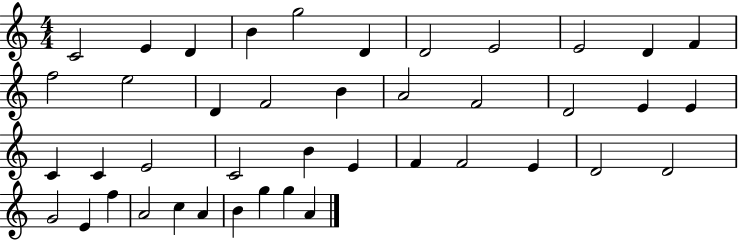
C4/h E4/q D4/q B4/q G5/h D4/q D4/h E4/h E4/h D4/q F4/q F5/h E5/h D4/q F4/h B4/q A4/h F4/h D4/h E4/q E4/q C4/q C4/q E4/h C4/h B4/q E4/q F4/q F4/h E4/q D4/h D4/h G4/h E4/q F5/q A4/h C5/q A4/q B4/q G5/q G5/q A4/q